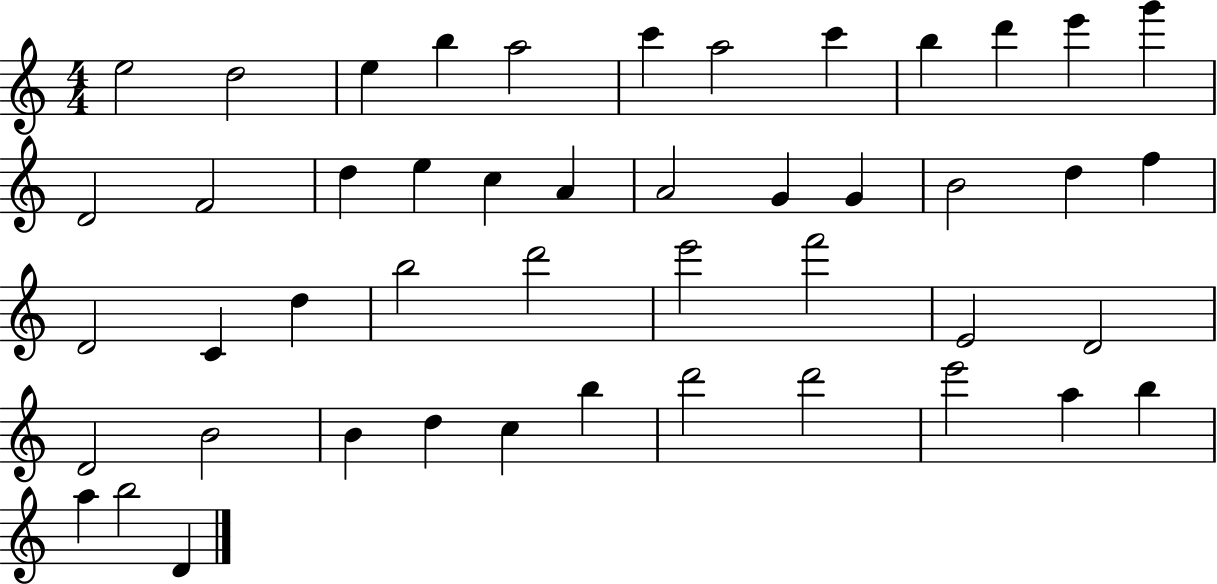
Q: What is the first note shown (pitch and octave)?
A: E5